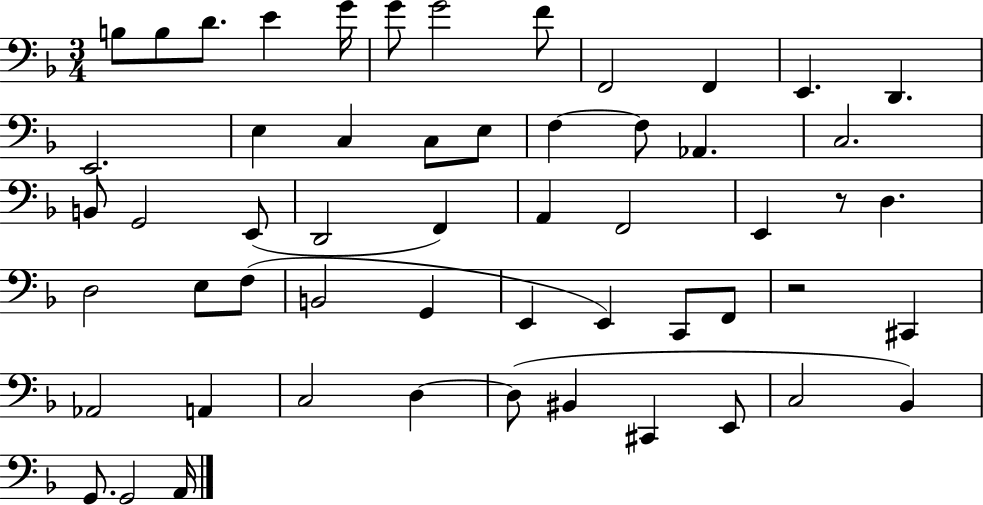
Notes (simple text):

B3/e B3/e D4/e. E4/q G4/s G4/e G4/h F4/e F2/h F2/q E2/q. D2/q. E2/h. E3/q C3/q C3/e E3/e F3/q F3/e Ab2/q. C3/h. B2/e G2/h E2/e D2/h F2/q A2/q F2/h E2/q R/e D3/q. D3/h E3/e F3/e B2/h G2/q E2/q E2/q C2/e F2/e R/h C#2/q Ab2/h A2/q C3/h D3/q D3/e B#2/q C#2/q E2/e C3/h Bb2/q G2/e. G2/h A2/s